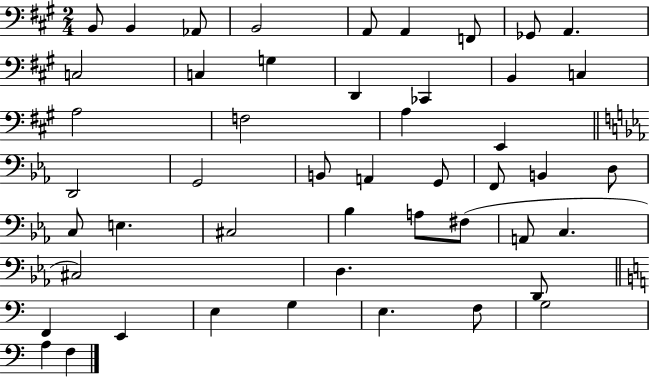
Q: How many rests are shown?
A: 0